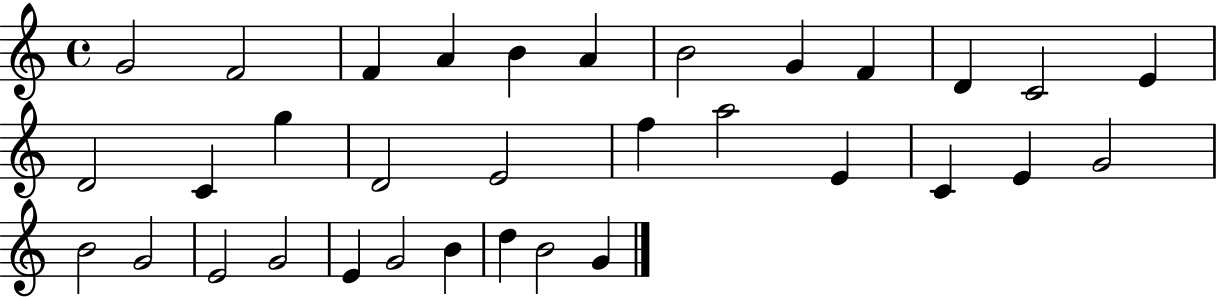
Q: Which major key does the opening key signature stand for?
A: C major